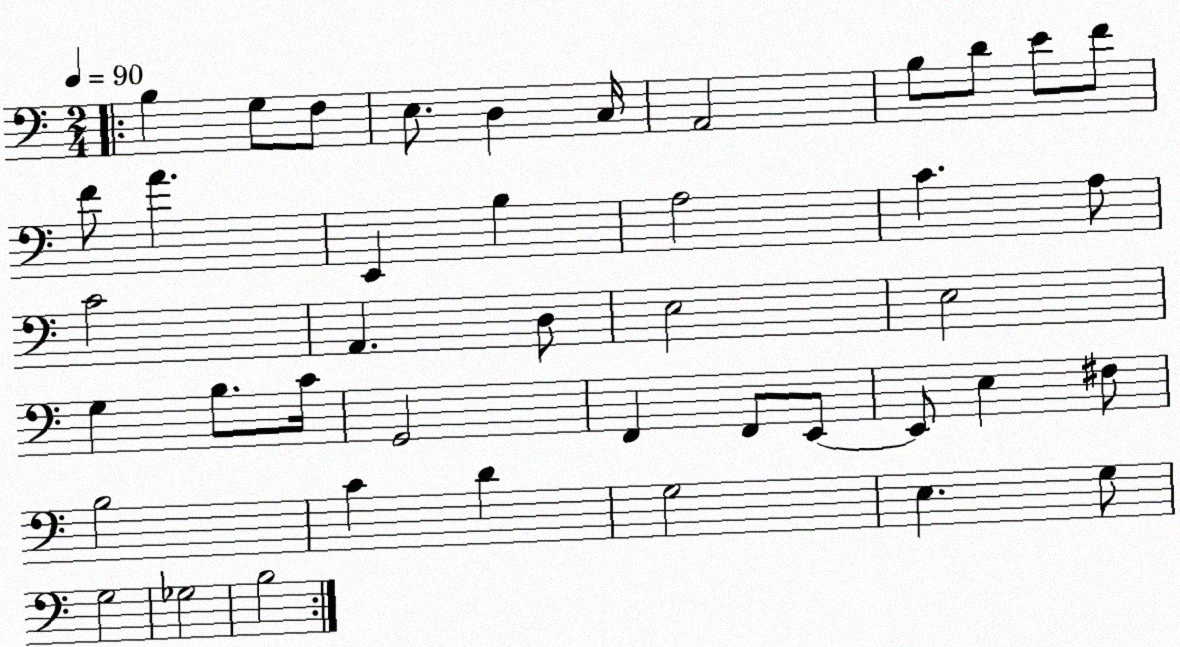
X:1
T:
M:2/4
L:1/8
Q:1/4=90
K:C clef=bass
|: B,2 G, F, | E,3/2 D,2 C,/2 | A,,4 | B, D E F |
F A3 | E,,2 B,2 | A,4 | C3 A, |
C4 | A,,3 D, | E,4 | E,4 |
G,2 B,3/2 C/2 | G,,4 | F,,2 F,, E,,- | E,, E,2 ^F, |
B,4 | C2 D2 | G,4 | E,3 G, |
G,4 | _G,4 | B,4 :|